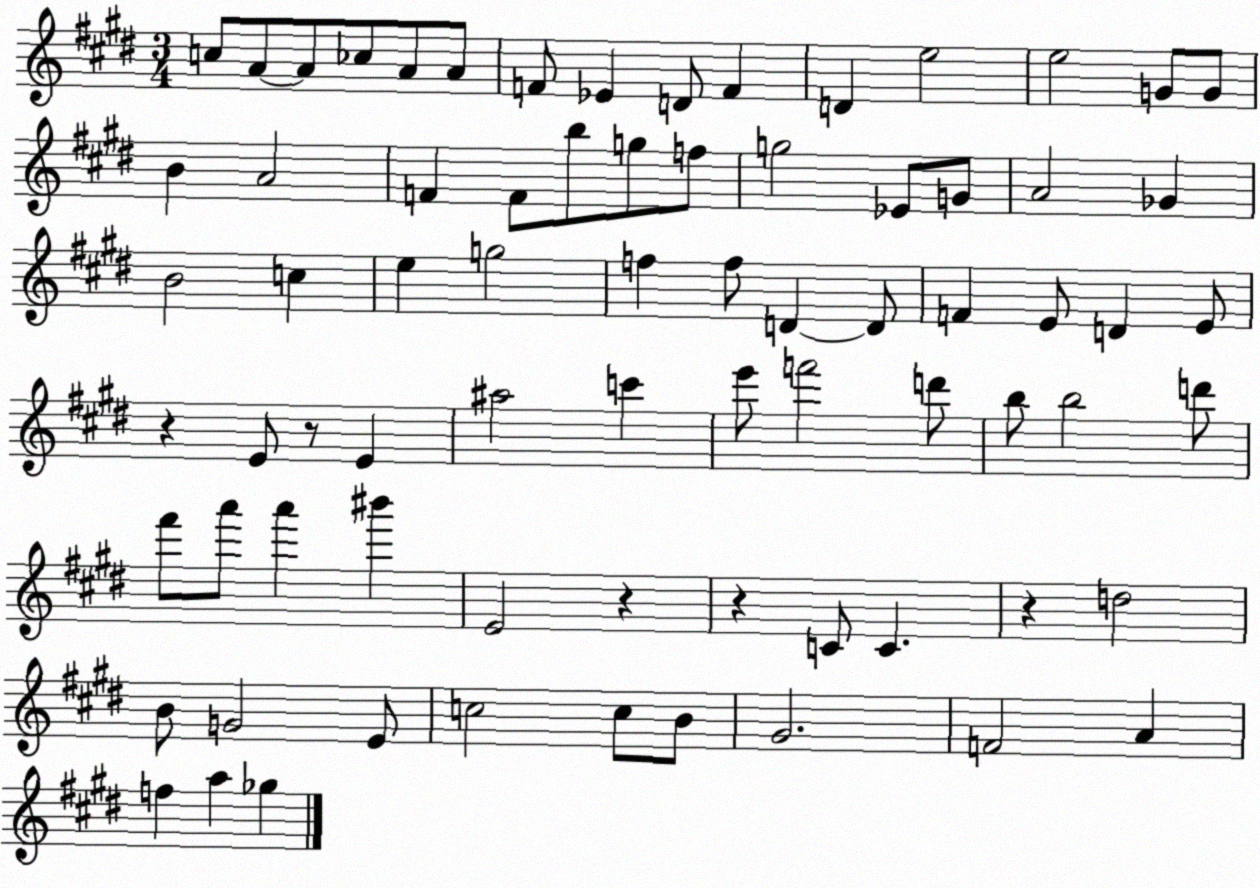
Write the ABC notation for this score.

X:1
T:
M:3/4
L:1/8
K:E
=c A- A _c A A | =F _E2 =D =F2 | =D2 e4 | e4 =G =G |
B2 A4 | =F2 =F b =g =f | =g4 _E =G | A4 _G2 |
B4 =c2 | e2 =g4 | =f2 =f =D2- =D | =F2 E =D2 E |
z2 E z E2 | ^a4 =c'2 | e' =f'4 =d' | b b4 =d' |
f' a' a'2 ^b'2 | E4 z2 | z2 =C =C3 | z2 =d4 |
B =G4 E | =c4 =c B | G6 | =F4 A2 |
=f2 a2 _g2 |]